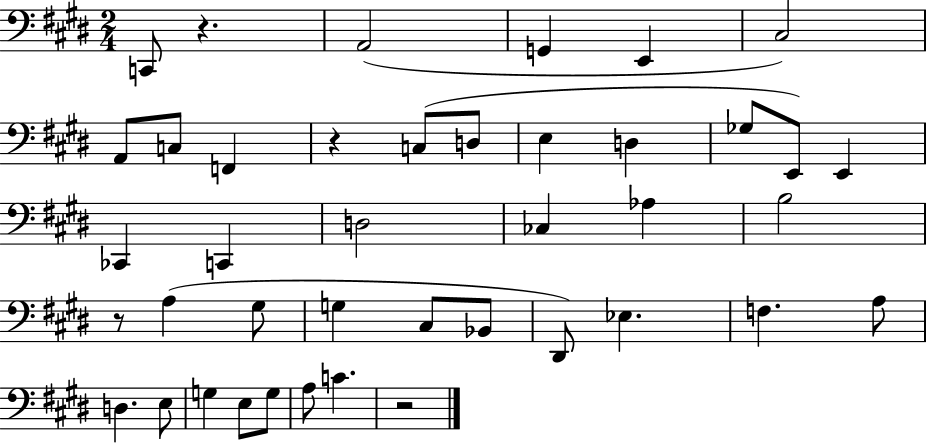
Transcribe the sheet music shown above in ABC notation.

X:1
T:
M:2/4
L:1/8
K:E clef=bass
=C,, z3 | (A,,4 | =G,,2 E,,2 | C,4) |
A,, =C, =F,,2 | z2 (=C, =D, | E,2 =D,2 | _G, E,,) E,,2 |
_C,,2 =C,,2 | =D,4 | _C,2 _A,2 | B,4 |
z (A,2 G, | =G,2 C, _B,, | D,,) _E,3 | =F,3 A, |
=D,3 E, | =G,2 E, =G, | A, =C3 | z4 |]